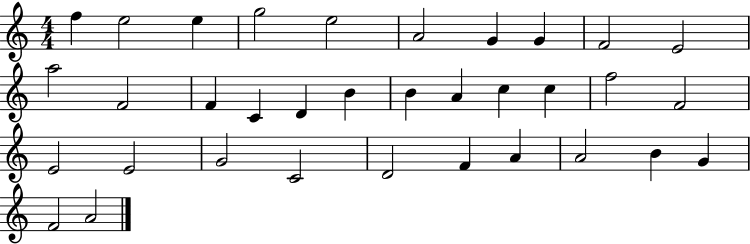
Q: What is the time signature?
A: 4/4